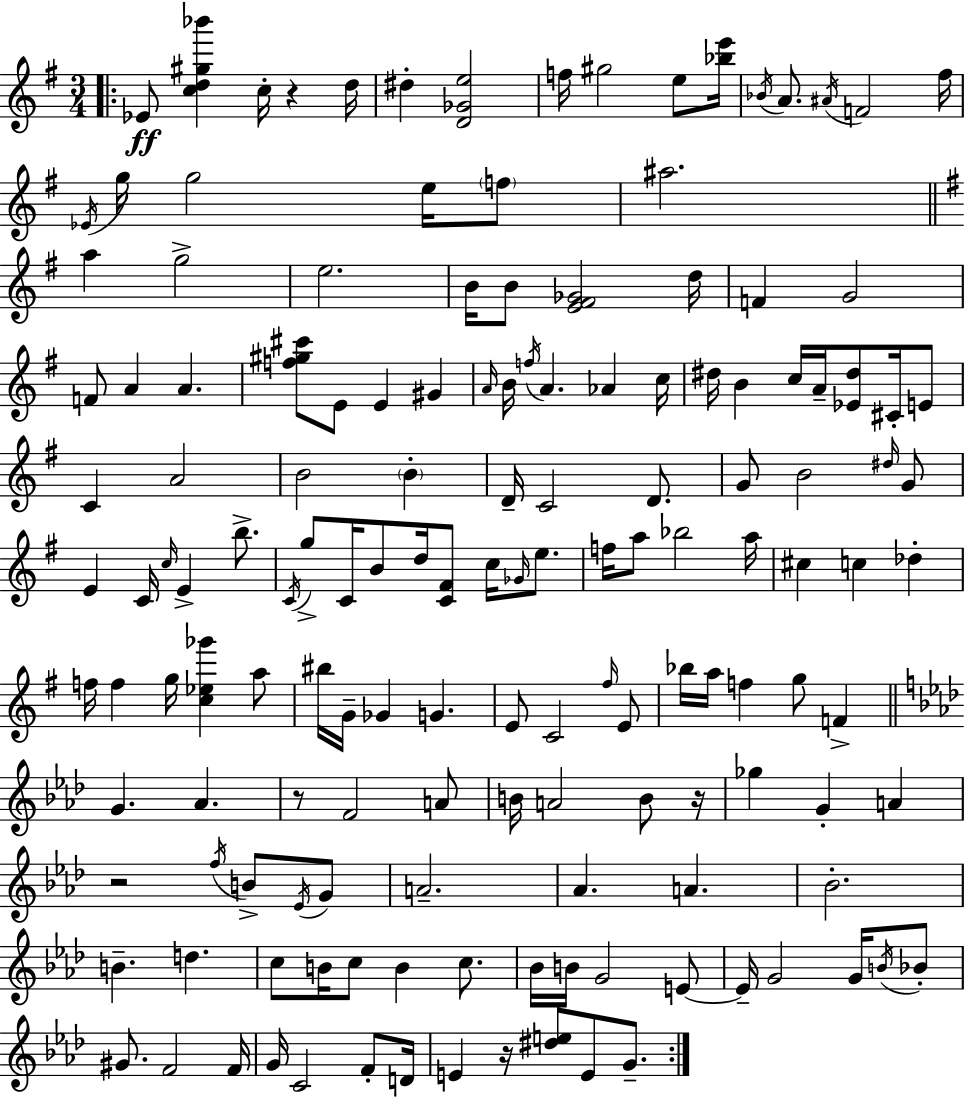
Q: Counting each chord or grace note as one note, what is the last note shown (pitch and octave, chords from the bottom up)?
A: G4